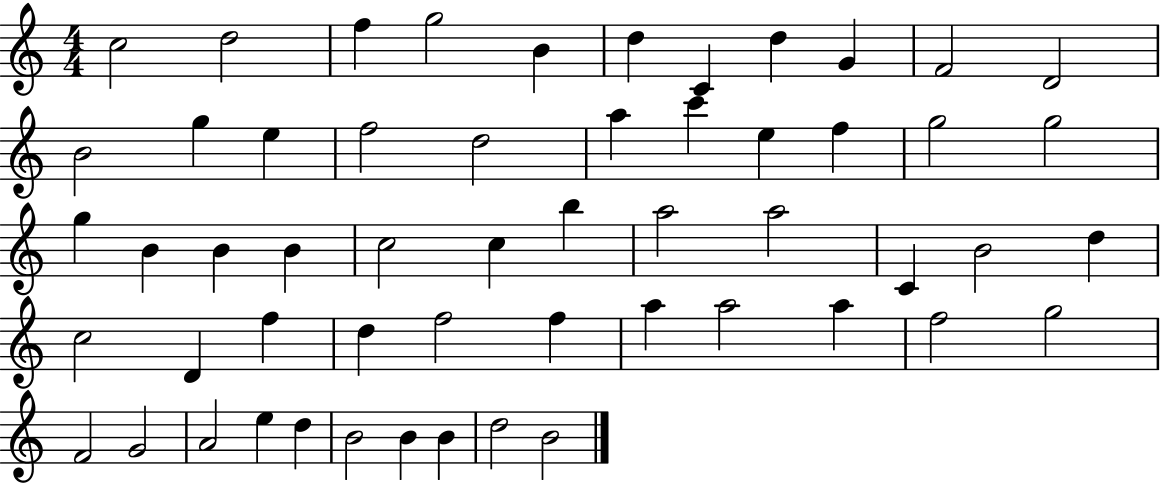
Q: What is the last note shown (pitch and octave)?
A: B4